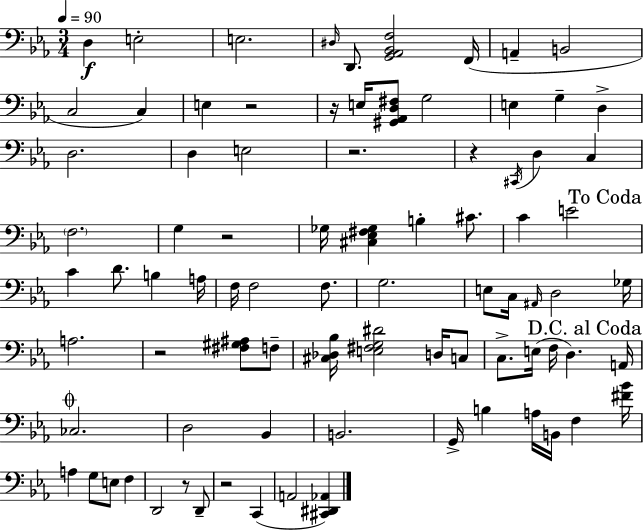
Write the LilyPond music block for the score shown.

{
  \clef bass
  \numericTimeSignature
  \time 3/4
  \key ees \major
  \tempo 4 = 90
  d4\f e2-. | e2. | \grace { dis16 } d,8. <g, aes, bes, f>2 f,16( | a,4-- b,2 | \break c2 c4) | e4 r2 | r16 e16 <gis, aes, d fis>8 g2 | e4 g4-- d4-> | \break d2. | d4 e2 | r2. | r4 \acciaccatura { cis,16 } d4 c4 | \break \parenthesize f2. | g4 r2 | ges16 <cis ees fis ges>4 b4-. cis'8. | c'4 e'2 | \break \once \override Score.RehearsalMark.break-visibility = #begin-of-line-invisible \once \override Score.RehearsalMark.self-alignment-X = #RIGHT \mark "To Coda" c'4 d'8. b4 a16 | f16 f2 f8. | g2. | e8 c16 \grace { ais,16 } d2 ges16 | \break a2. | r2 <fis gis ais>8 f8-- | <cis des bes>16 <e fis g dis'>2 d16 c8 | c8.-> e16( f16 d4.) a,16 | \break \once \override Score.RehearsalMark.break-visibility = #begin-of-line-invisible \once \override Score.RehearsalMark.self-alignment-X = #RIGHT \mark "D.C. al Coda" <>^\markup { \musicglyph "scripts.coda" } ces2. | d2 bes,4 | b,2. | g,16-> b4 a16 b,16 f4 <fis' bes'>16 | \break a4 g8 e8 f4 | d,2 r8 d,8-- | r2 c,4( | a,2 <cis, dis, aes,>4) | \break \bar "|."
}